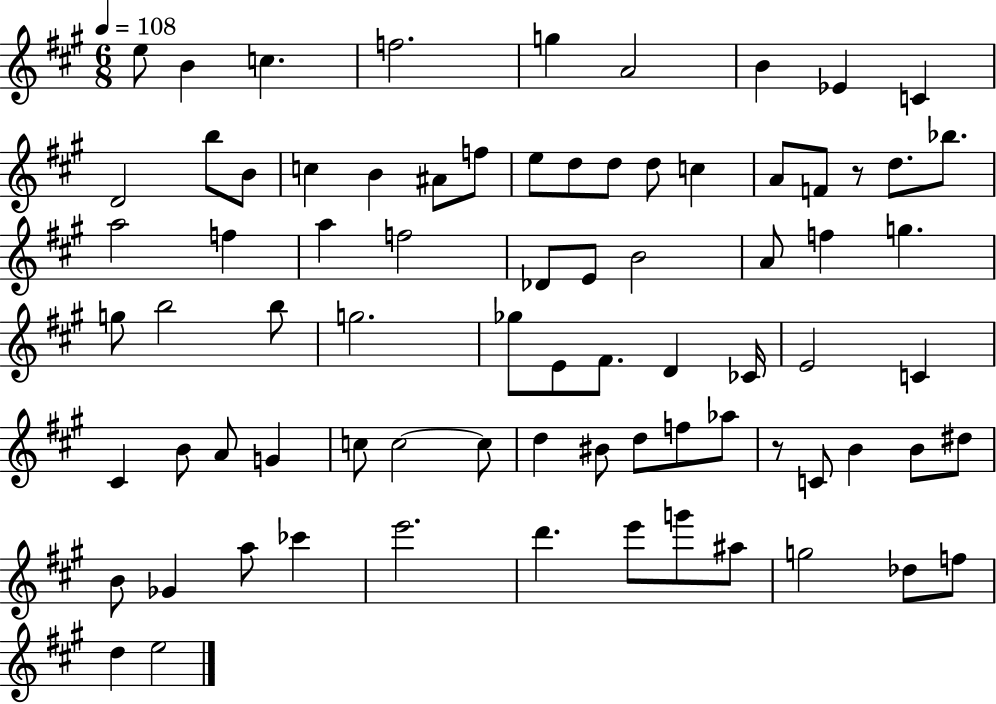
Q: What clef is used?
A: treble